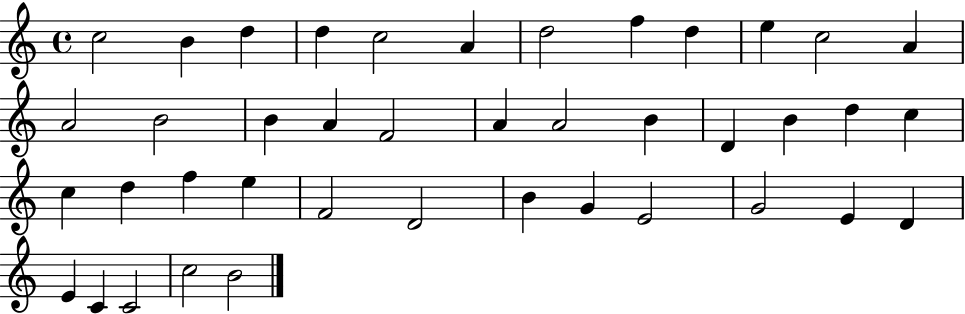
{
  \clef treble
  \time 4/4
  \defaultTimeSignature
  \key c \major
  c''2 b'4 d''4 | d''4 c''2 a'4 | d''2 f''4 d''4 | e''4 c''2 a'4 | \break a'2 b'2 | b'4 a'4 f'2 | a'4 a'2 b'4 | d'4 b'4 d''4 c''4 | \break c''4 d''4 f''4 e''4 | f'2 d'2 | b'4 g'4 e'2 | g'2 e'4 d'4 | \break e'4 c'4 c'2 | c''2 b'2 | \bar "|."
}